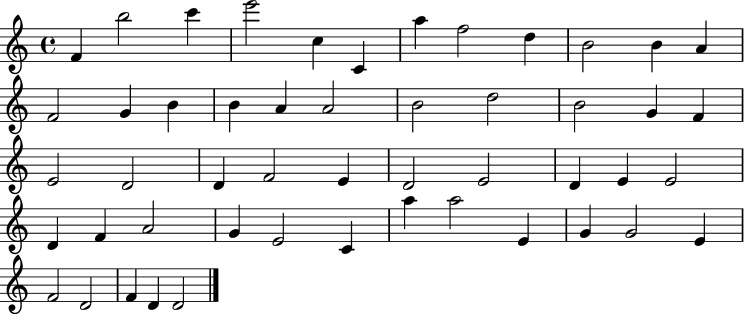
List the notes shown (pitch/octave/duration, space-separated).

F4/q B5/h C6/q E6/h C5/q C4/q A5/q F5/h D5/q B4/h B4/q A4/q F4/h G4/q B4/q B4/q A4/q A4/h B4/h D5/h B4/h G4/q F4/q E4/h D4/h D4/q F4/h E4/q D4/h E4/h D4/q E4/q E4/h D4/q F4/q A4/h G4/q E4/h C4/q A5/q A5/h E4/q G4/q G4/h E4/q F4/h D4/h F4/q D4/q D4/h